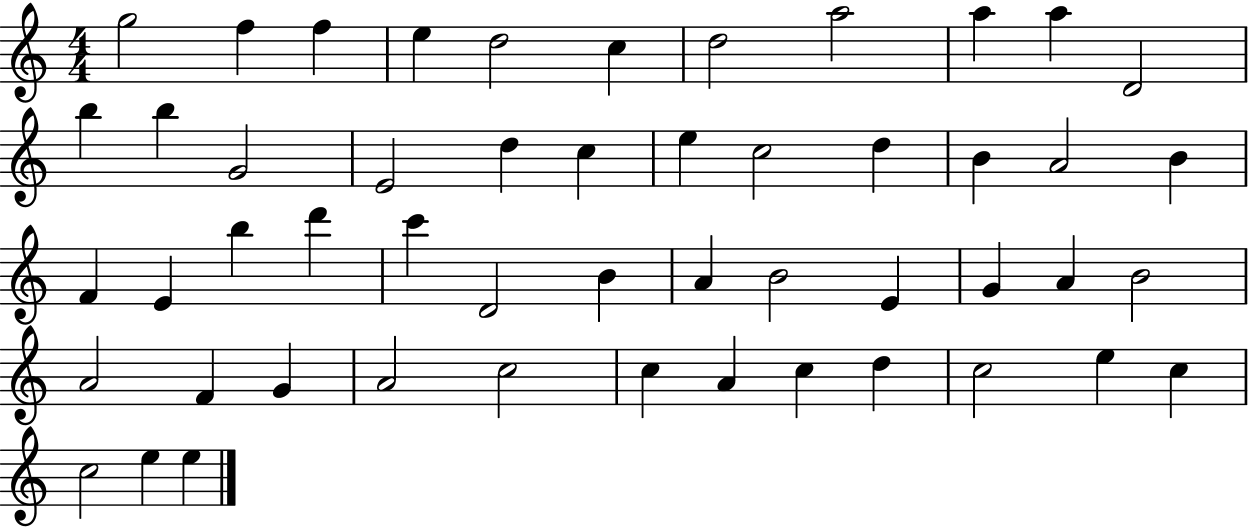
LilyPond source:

{
  \clef treble
  \numericTimeSignature
  \time 4/4
  \key c \major
  g''2 f''4 f''4 | e''4 d''2 c''4 | d''2 a''2 | a''4 a''4 d'2 | \break b''4 b''4 g'2 | e'2 d''4 c''4 | e''4 c''2 d''4 | b'4 a'2 b'4 | \break f'4 e'4 b''4 d'''4 | c'''4 d'2 b'4 | a'4 b'2 e'4 | g'4 a'4 b'2 | \break a'2 f'4 g'4 | a'2 c''2 | c''4 a'4 c''4 d''4 | c''2 e''4 c''4 | \break c''2 e''4 e''4 | \bar "|."
}